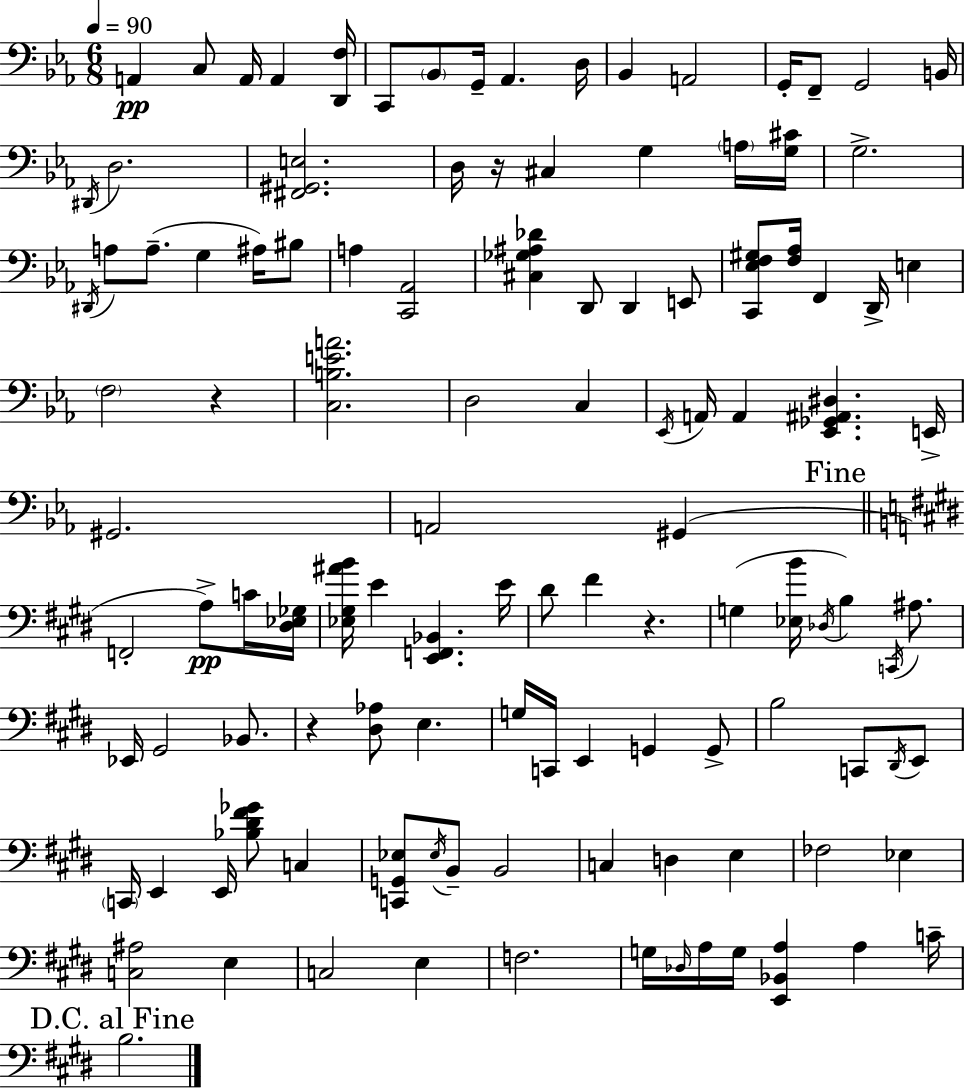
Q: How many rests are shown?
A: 4